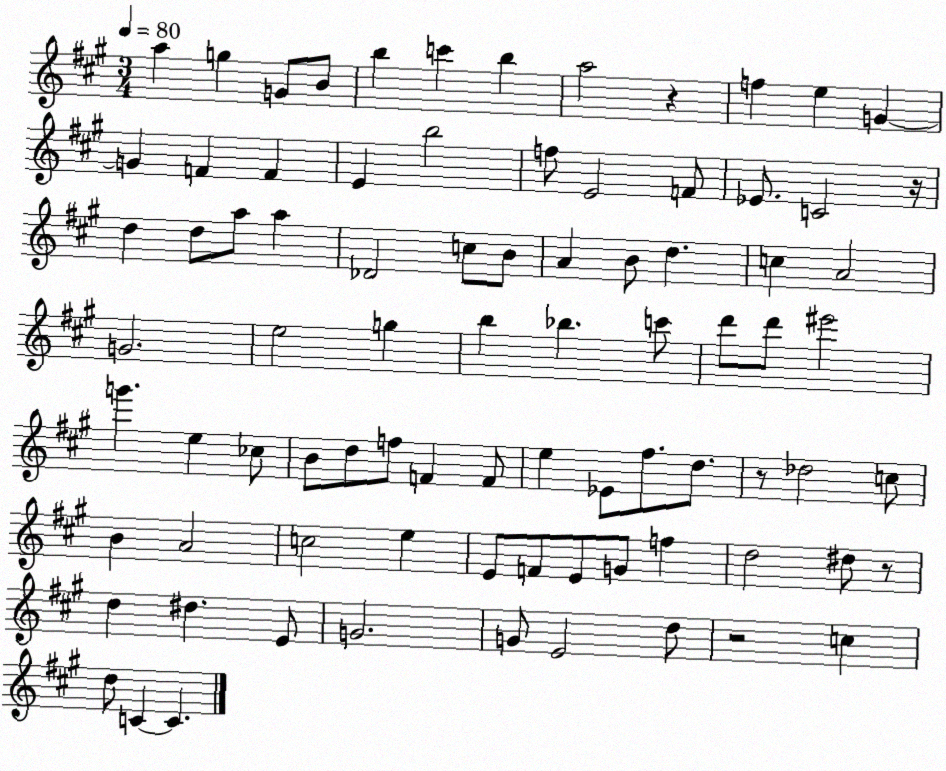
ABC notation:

X:1
T:
M:3/4
L:1/8
Q:1/4=80
K:A
a2 =g2 =G B | b2 =c'2 b2 | a4 z2 | =f2 e2 =G2- |
=G2 =F2 =F2 | E2 b4 | =f E4 =F | _E3/2 =C4 z/2 |
d2 d a a2 | _D4 =c B | A2 B d3 | =c2 A4 |
=G6 | e4 =g2 | b2 _b3 =c' | d' d' ^e'4 |
=g'3 e2 _c | B d =f =F2 =F | e2 _E f3/2 d3/2 | z _d4 =c |
B2 A4 | =c4 e2 | E =F E =G =f2 | d4 ^d z |
d2 ^d3 E | =G6 | =G E4 d | z4 =c2 |
d =C2- =C3 |]